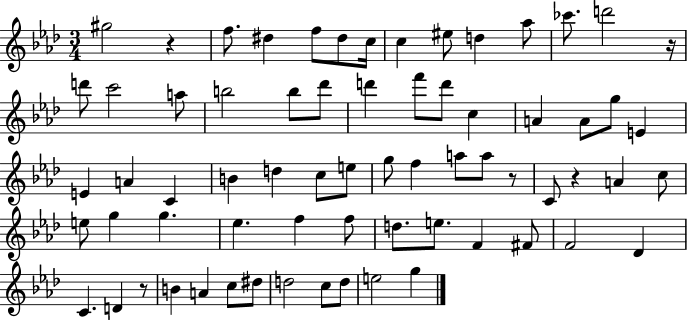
{
  \clef treble
  \numericTimeSignature
  \time 3/4
  \key aes \major
  gis''2 r4 | f''8. dis''4 f''8 dis''8 c''16 | c''4 eis''8 d''4 aes''8 | ces'''8. d'''2 r16 | \break d'''8 c'''2 a''8 | b''2 b''8 des'''8 | d'''4 f'''8 d'''8 c''4 | a'4 a'8 g''8 e'4 | \break e'4 a'4 c'4 | b'4 d''4 c''8 e''8 | g''8 f''4 a''8 a''8 r8 | c'8 r4 a'4 c''8 | \break e''8 g''4 g''4. | ees''4. f''4 f''8 | d''8. e''8. f'4 fis'8 | f'2 des'4 | \break c'4. d'4 r8 | b'4 a'4 c''8 dis''8 | d''2 c''8 d''8 | e''2 g''4 | \break \bar "|."
}